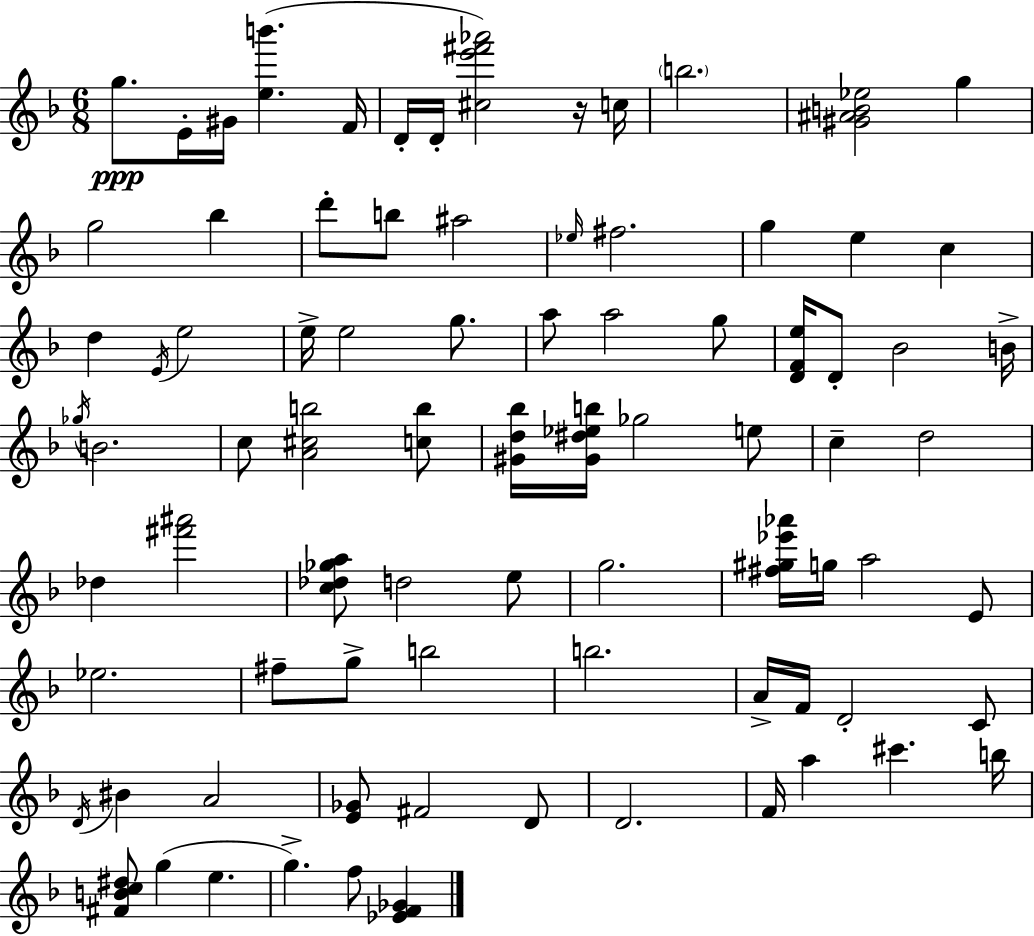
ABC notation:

X:1
T:
M:6/8
L:1/8
K:F
!ppp!g3/2 .E/2 ^G/2 ([e=b']3 F/2 | .D/2 .D/2 [^ce'^f'_a']4) z/2 =c/2 | =b6 | [^G^A=B_e]4 =g2 |
g4 b2 | .d' =b ^a4 | {_e/2} ^f6 | g2 e2 c2 |
d2 {/E/2} e4 | !accent!e/2 e4 g3/2 | a a4 g | [DFe]/2 .D B4 !accent!=B/2 |
{/_g/2} =B6 | c [A^c=b]4 [=c=b] | [^Gdb]/2 [^G^d_e=b]/2 _g4 =e | !tenuto!c2 d4 |
_d2 [^f'^a']4 | [c_d_ga] =d4 e | g6 | [^f^g_e'_a']/2 =g/2 =a4 =E |
_e6 | !tenuto!^f !accent!g =b4 | =b6 | !accent!A/2 F/2 .D4 C |
{/D/2} ^B2 A4 | [E_G] ^F4 D | D6 | F/2 a2 ^c'3 =b/2 |
[^F=Bc^d] (g2 e3 | !accent!g3) f [_EF_G]2 |]